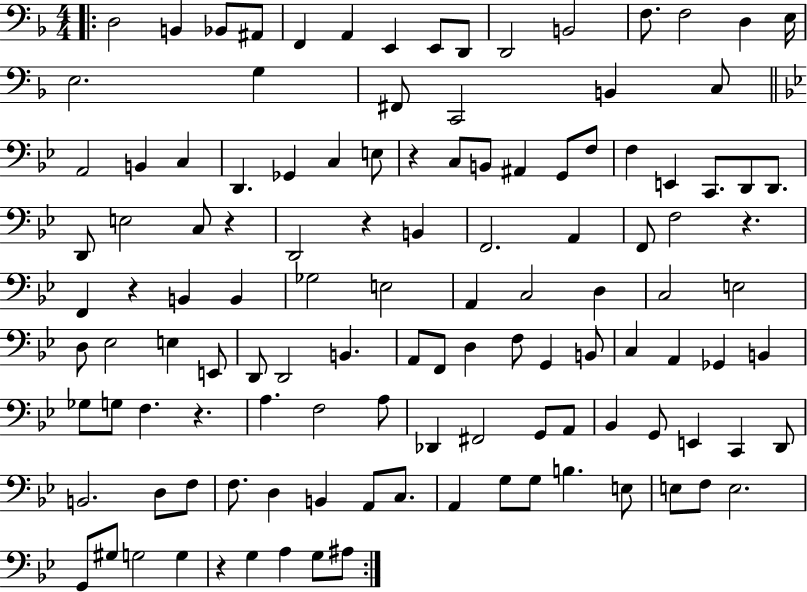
X:1
T:
M:4/4
L:1/8
K:F clef=bass
|: D,4 =B,,2 _B,, ^A,, | F,,2 A,,2 E,,2 E,, D,, | D,,4 =B,,4 | F,3/2 F,4 D,2 E,/2 |
E,6 G,2 | ^F,, C,,4 =B,,2 C, ||
K:Gm clef=bass
A,,4 =B,,2 C,2 | D,,3 _G,,2 C,2 =E, | z2 C, =B,, ^A,,2 G,, F, | F,2 =E,,2 C,,3/2 D,, D,,3/2 |
D,, =E,4 C, z2 | D,,4 z2 =B,,2 | F,,6 A,,2 | F,, F,4 z3 |
F,,2 z2 =B,,2 =B,,2 | _G,4 =E,4 | A,,2 C,4 D,2 | C,4 =E,4 |
D, E,4 =E,2 =E,, | D,, D,,4 =B,,3 | A,, F,, D,2 F, G,,2 =B,, | C,2 A,,2 _G,,2 =B,,2 |
_G, =G, F,3 z3 | A,3 F,4 A, | _D,,2 ^F,,4 G,, A,, | B,,2 G,, =E,,2 C,,2 D,, |
=B,,6 D, F, | F,3/2 D,2 =B,,2 A,, C,3/2 | A,,2 G, G, =B,3 =E, | =E, F, =E,6 |
G,, ^G, =G,4 =G,2 | z2 G,2 A,2 G, ^A, :|